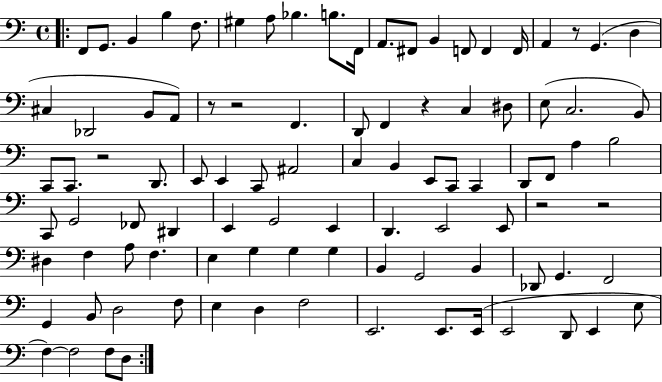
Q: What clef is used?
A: bass